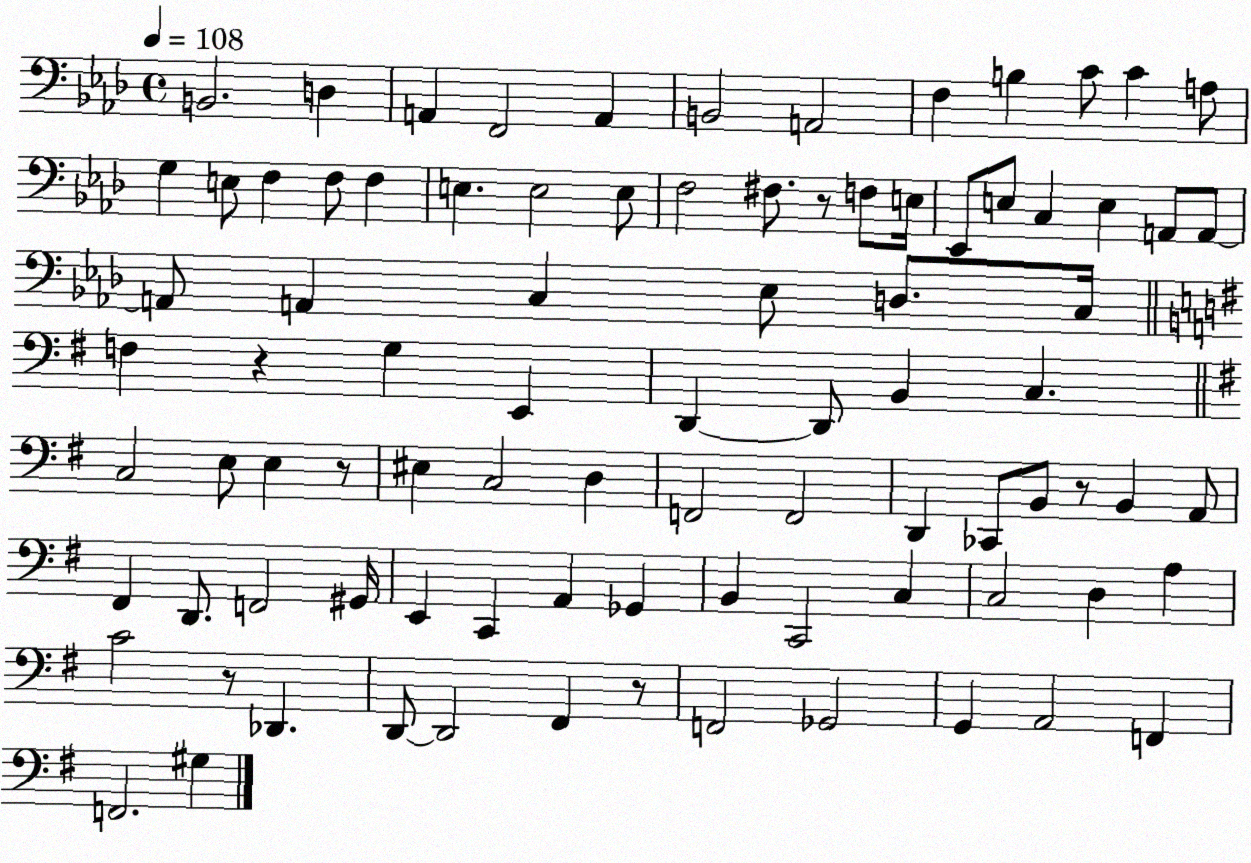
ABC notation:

X:1
T:
M:C
L:1/8
Q:1/4=108
K:Ab clef=bass
=B,,6 =D,2 | =A,,2 F,,4 =A,,2 | =B,,4 =A,,4 | F,2 =B,2 C C2 =A, |
G,2 =E, F,2 F, F,2 | =E,3 =E,4 =E, | F,4 ^F,3/2 z =F, =E,/2 | E,, =E, C,2 =E,2 =A,, =A,,- |
=A,, =A,,2 C,2 E, =D,3/2 C,/2 ||
K:G clef=bass
=F,2 z2 G,2 E,,2 | D,,2- D,, B,,2 C,3 ||
K:G clef=bass
C,4 E, E,2 z | ^E,2 C,4 D,2 | =F,,4 =F,,4 | D,,2 _C,, B,, z B,,2 A,, |
F,,2 D,,3/2 =F,,4 ^G,,/2 | E,,2 C,,2 A,,2 _G,,2 | B,,2 C,,4 C,2 | C,4 D,2 A,2 |
C4 z _D,,3 | D,,- D,,4 F,,2 z | =F,,4 _G,,4 | G,,2 A,,4 =F,,2 |
=F,,6 ^G,2 |]